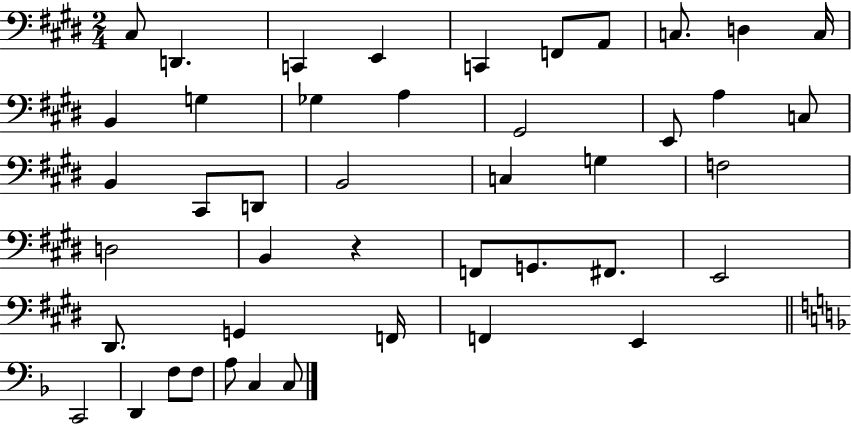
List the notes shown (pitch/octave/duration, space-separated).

C#3/e D2/q. C2/q E2/q C2/q F2/e A2/e C3/e. D3/q C3/s B2/q G3/q Gb3/q A3/q G#2/h E2/e A3/q C3/e B2/q C#2/e D2/e B2/h C3/q G3/q F3/h D3/h B2/q R/q F2/e G2/e. F#2/e. E2/h D#2/e. G2/q F2/s F2/q E2/q C2/h D2/q F3/e F3/e A3/e C3/q C3/e